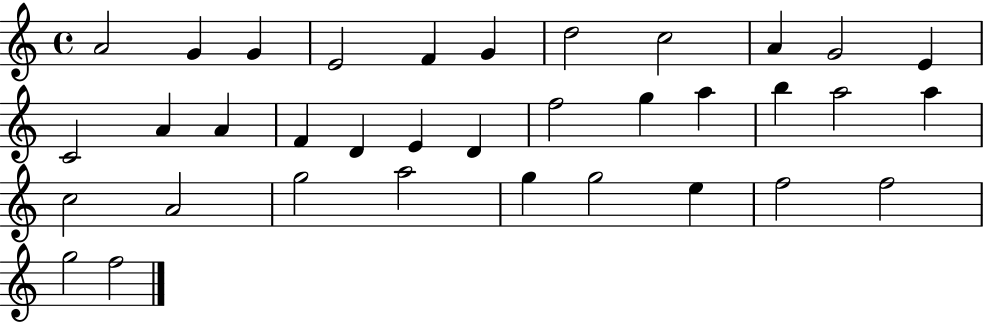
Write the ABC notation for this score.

X:1
T:
M:C
L:1/8
K:C
A4 G2 G2 | E4 F2 G2 | d4 c4 | A2 G4 E2 |
C4 A2 A2 | F2 D2 E2 D2 | f4 g2 a2 | b2 a4 a2 |
c4 A4 | g4 a4 | g2 g4 e2 | f4 f4 |
g4 f4 |]